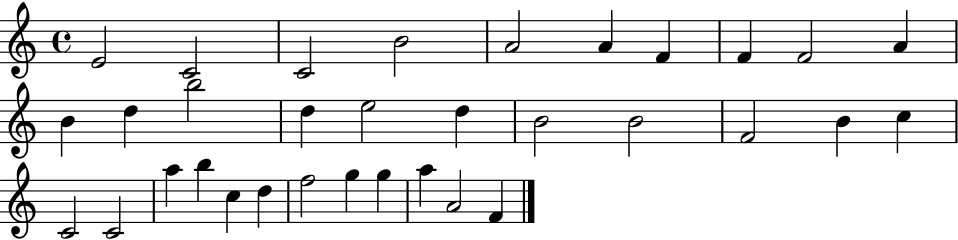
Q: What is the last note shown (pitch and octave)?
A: F4